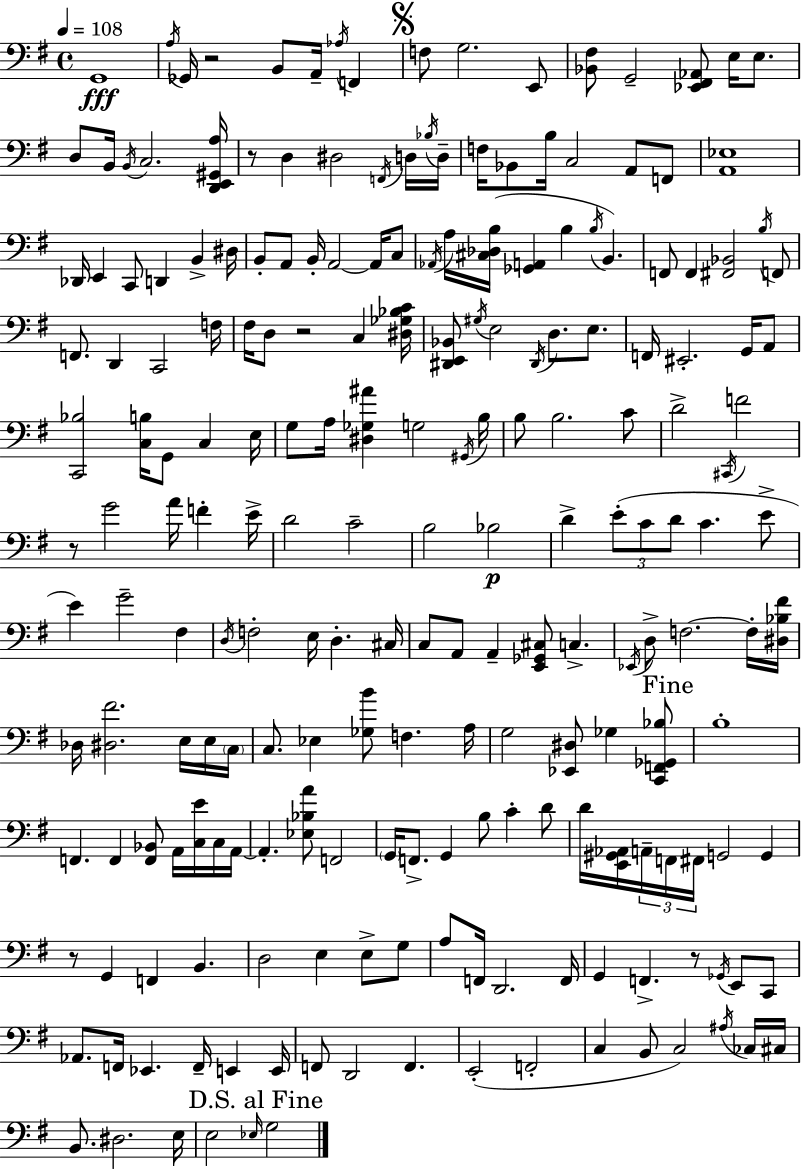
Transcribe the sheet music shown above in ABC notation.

X:1
T:
M:C
L:1/8
Q:1/4=108
K:G clef=bass
!fff!G,,8 | {/A,/2} _G,,/2 z4 B,, !tenuto!A,,/2 {/_A,/2} =F,,2 !segno!| =F, G,6 E,, | [_B,,F,] !tenuto!G,,4 [_E,,F,,_A,,] =E,/2 =E,3/2 |
D, B,,/2 {/B,,/2} C,6 [D,,E,,^G,,A,]/2 | z D,2 ^D,4 {/=F,,/2} =D,/2 {/_B,/2} !tenuto!=D,/2 | =F,/2 _B,, =B,/2 C,4 A,, =F,, | [A,,_E,]8 |
_D,,/2 E,,2 C,, =D,,2 !accent!B,,2 ^D,/2 | .B,, A,, .B,,/2 A,,4- A,,/2 C, | {/_A,,/2} =A,/2 ([^C,_D,B,]/2 [_G,,=A,,]2 B,2 {/B,/2} B,,3) | =F,, =F,,2 [^F,,_B,,]4 {/=B,/2} =F,, |
=F,,3/2 D,,2 C,,4 =F,/2 | F,/2 D, z4 C,2 [^D,_G,_B,C]/2 | [^D,,E,,_B,,] {/^G,/2} E,4 {/^D,,/2} =D,3/2 E,3/2 | =F,,/2 .^E,,6 G,,/2 A,, |
[C,,_B,]4 [C,=B,]/2 G,, C,2 E,/2 | G, A,/2 [^D,_G,^A]2 =G,4 {/^G,,/2} B,/2 | B, B,6 C | !accent!D4 {/^C,,/2} =F4 |
z G4 A/2 .=F2 !accent!E/2 | D4 !tenuto!C4 | B,4 !p!_B,4 | !accent!D2 (3(.E C D C3 !accent!E |
E2) !tenuto!G4 F,2 | {/D,/2} .=F,4 E,/2 .D,3 ^C,/2 | C, A,, !tenuto!A,,2 [E,,_G,,^C,] !accent!=C,3 | {/_E,,/2} !accent!D, =F,6- .=F,/2 [^D,_B,^F]/2 |
_D,/2 [^D,F]6 E,/2 E,/2 C,/2 | C,3/2 _E,2 [_G,B] =F,3 A,/2 | G,4 [_E,,^D,] _G,2 [C,,=F,,_G,,_B,] "^Fine"| .B,8 |
=F,,3 =F,,2 [=F,,_B,,] A,,/2 [C,E]/2 C,/2 A,,/2- | .A,,3 [_E,_B,A] =F,,4 | G,,/2 !accent!=F,,3/2 G,,2 B, .C2 D | D/2 [E,,^G,,_A,,]/2 (3!tenuto!=A,,/2 =F,,/2 ^F,,/2 =G,,4 =G,,2 |
z G,,2 =F,,2 B,,3 | D,4 E,2 !accent!E, G, | A, =F,,/2 D,,6 =F,,/2 | G,,2 !accent!=F,,3 z {/_G,,/2} E,, C,, |
_A,,3/2 =F,,/2 _E,,3 !tenuto!=F,,/2 =E,,2 =E,,/2 | =F,, D,,4 =F,,3 | (.E,,4 .=F,,4 | C,2 B,, C,4) {/^A,/2} _C,/2 ^C,/2 |
B,,3/2 ^D,6 E,/2 | E,4 {_E,/2} G,4 "^D.S. al Fine"|]